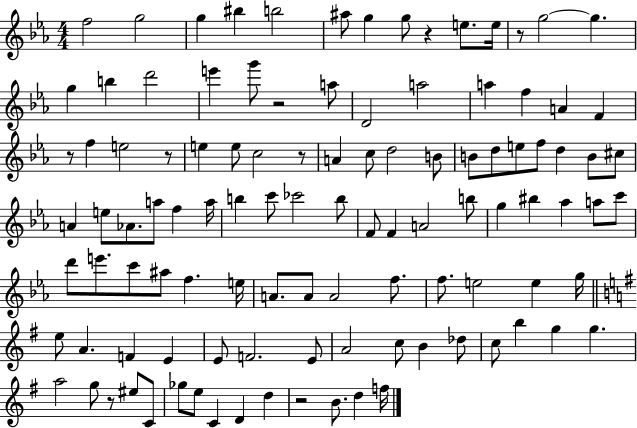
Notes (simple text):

F5/h G5/h G5/q B#5/q B5/h A#5/e G5/q G5/e R/q E5/e. E5/s R/e G5/h G5/q. G5/q B5/q D6/h E6/q G6/e R/h A5/e D4/h A5/h A5/q F5/q A4/q F4/q R/e F5/q E5/h R/e E5/q E5/e C5/h R/e A4/q C5/e D5/h B4/e B4/e D5/e E5/e F5/e D5/q B4/e C#5/e A4/q E5/e Ab4/e. A5/e F5/q A5/s B5/q C6/e Cb6/h B5/e F4/e F4/q A4/h B5/e G5/q B#5/q Ab5/q A5/e C6/e D6/e E6/e. C6/e A#5/e F5/q. E5/s A4/e. A4/e A4/h F5/e. F5/e. E5/h E5/q G5/s E5/e A4/q. F4/q E4/q E4/e F4/h. E4/e A4/h C5/e B4/q Db5/e C5/e B5/q G5/q G5/q. A5/h G5/e R/e E#5/e C4/e Gb5/e E5/e C4/q D4/q D5/q R/h B4/e. D5/q F5/s